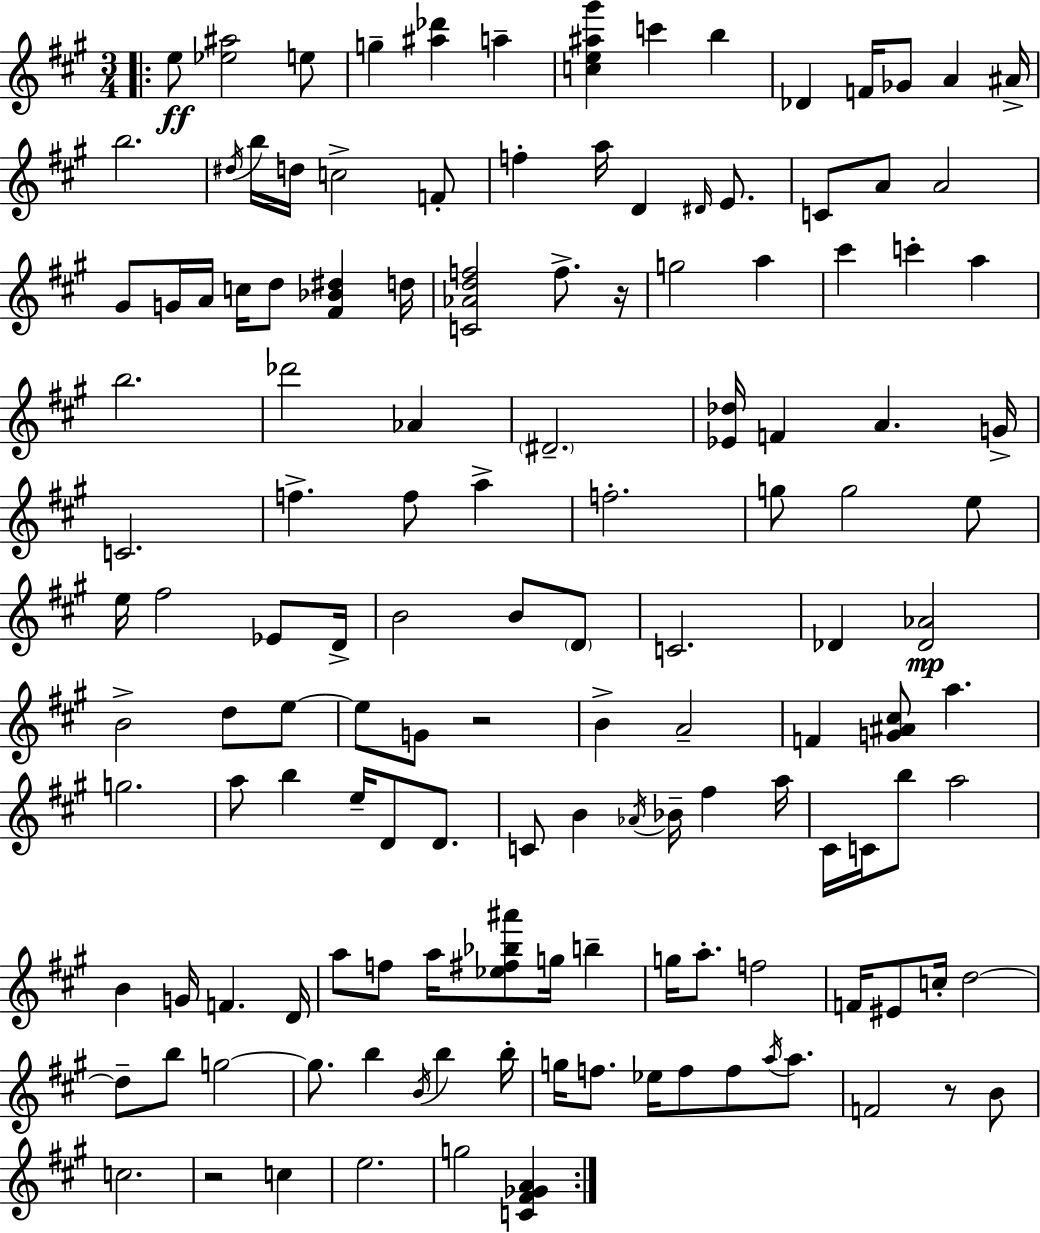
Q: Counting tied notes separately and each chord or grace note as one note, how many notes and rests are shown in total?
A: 137